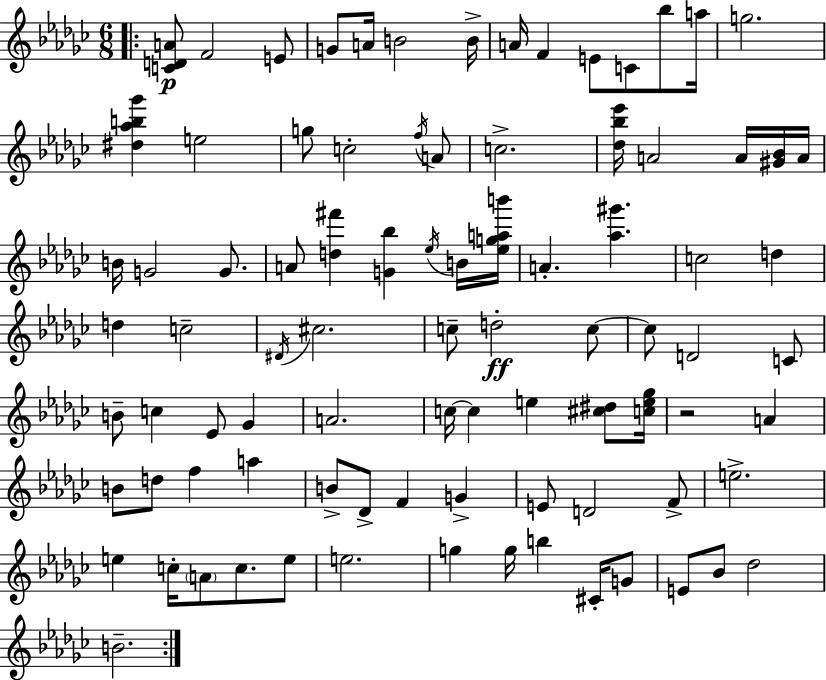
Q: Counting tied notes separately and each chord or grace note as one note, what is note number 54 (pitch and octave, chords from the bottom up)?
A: A4